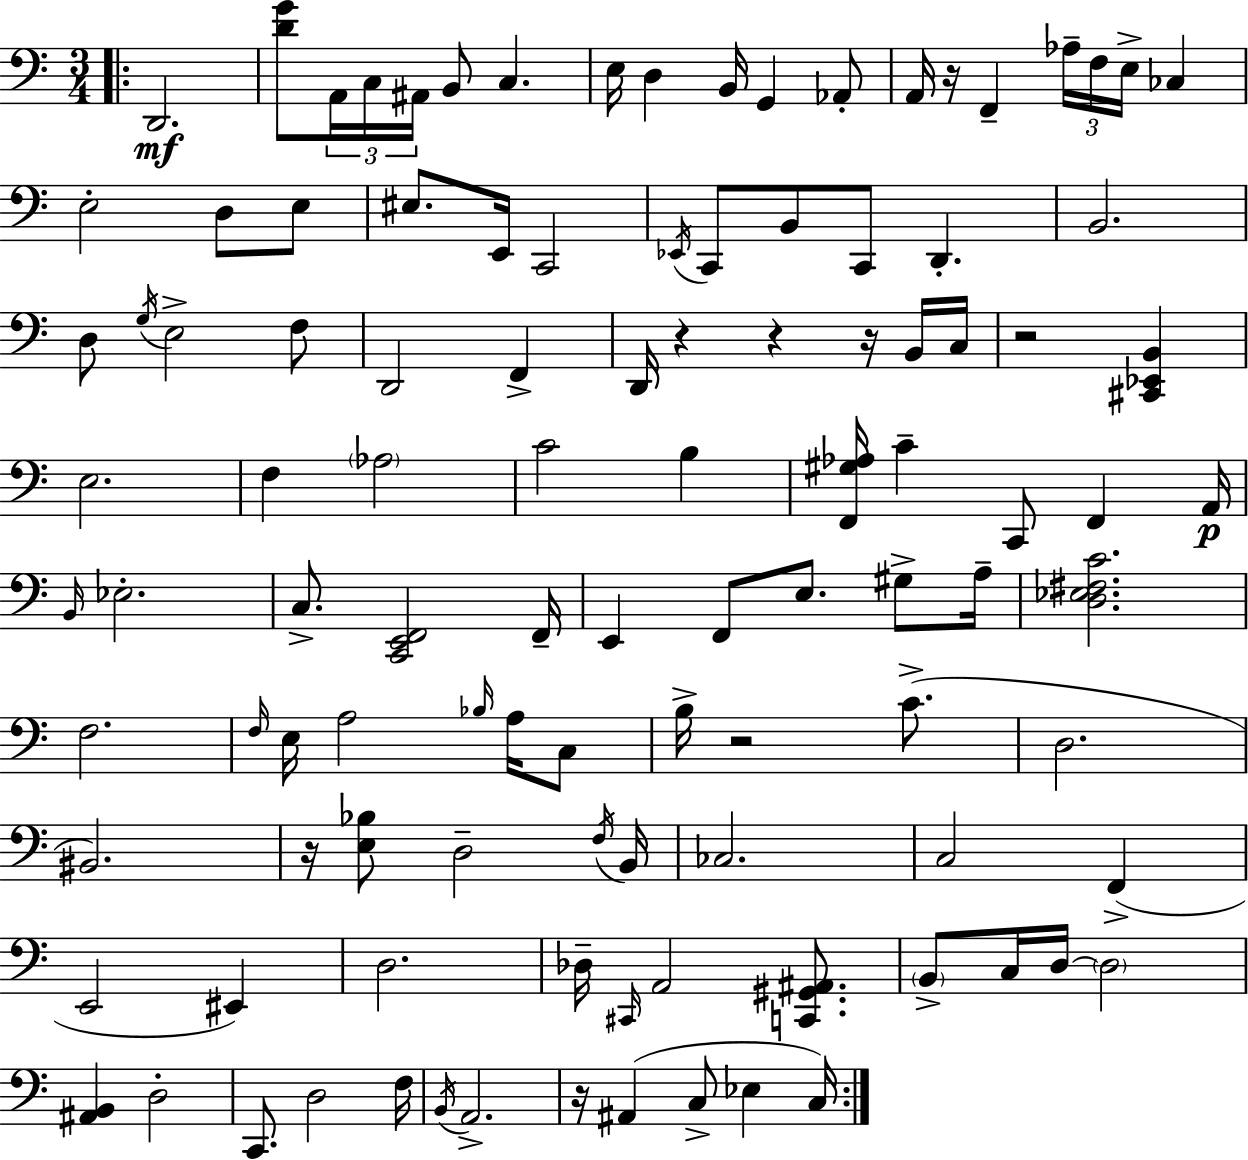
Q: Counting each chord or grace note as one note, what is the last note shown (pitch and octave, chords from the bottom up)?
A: C3